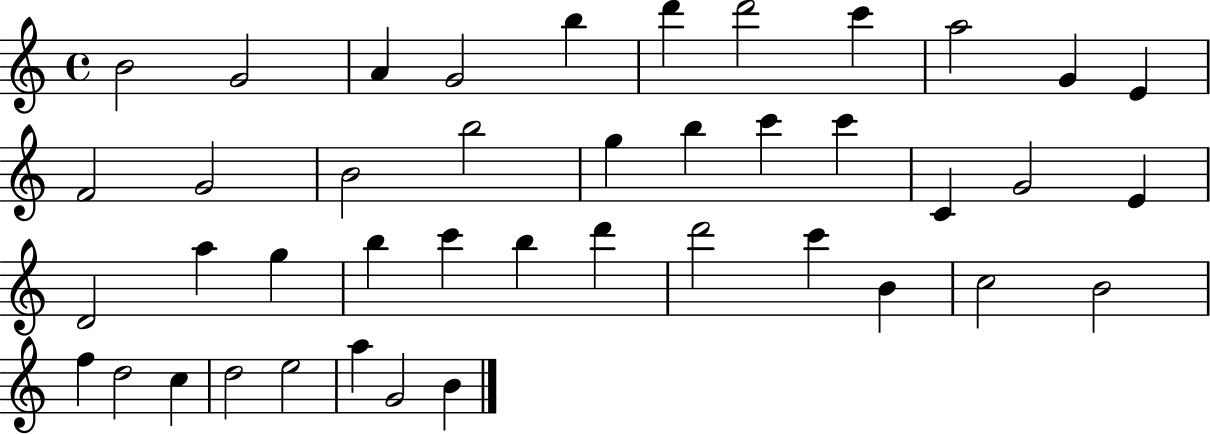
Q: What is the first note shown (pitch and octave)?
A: B4